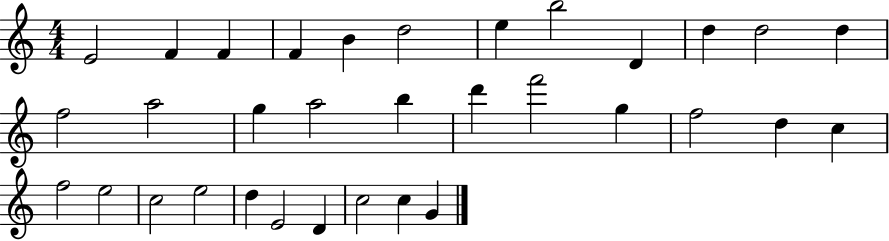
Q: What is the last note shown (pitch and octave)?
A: G4